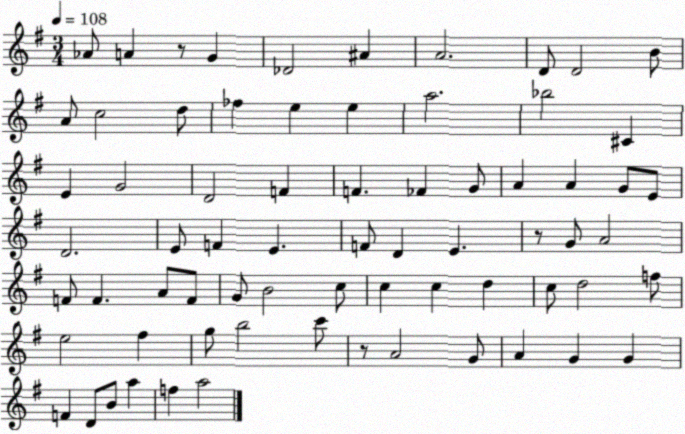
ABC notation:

X:1
T:
M:3/4
L:1/8
Q:1/4=108
K:G
_A =A2 z G2 | _D4 ^A2 | A6 | D D4 B |
A c4 d | _f2 e2 e2 | a6 | _b4 ^C2 |
E2 G4 | D4 =F2 | =F3 _F2 G | A2 A2 G E |
D6 | E =F2 E3 | =F D2 E3 | z G A4 |
=F =F3 A =F | G B4 c | c2 c2 d2 | c d4 =f |
e4 f2 | g b4 c' | z A4 G | A2 G2 G2 |
=F2 D B a2 | =f2 a4 |]